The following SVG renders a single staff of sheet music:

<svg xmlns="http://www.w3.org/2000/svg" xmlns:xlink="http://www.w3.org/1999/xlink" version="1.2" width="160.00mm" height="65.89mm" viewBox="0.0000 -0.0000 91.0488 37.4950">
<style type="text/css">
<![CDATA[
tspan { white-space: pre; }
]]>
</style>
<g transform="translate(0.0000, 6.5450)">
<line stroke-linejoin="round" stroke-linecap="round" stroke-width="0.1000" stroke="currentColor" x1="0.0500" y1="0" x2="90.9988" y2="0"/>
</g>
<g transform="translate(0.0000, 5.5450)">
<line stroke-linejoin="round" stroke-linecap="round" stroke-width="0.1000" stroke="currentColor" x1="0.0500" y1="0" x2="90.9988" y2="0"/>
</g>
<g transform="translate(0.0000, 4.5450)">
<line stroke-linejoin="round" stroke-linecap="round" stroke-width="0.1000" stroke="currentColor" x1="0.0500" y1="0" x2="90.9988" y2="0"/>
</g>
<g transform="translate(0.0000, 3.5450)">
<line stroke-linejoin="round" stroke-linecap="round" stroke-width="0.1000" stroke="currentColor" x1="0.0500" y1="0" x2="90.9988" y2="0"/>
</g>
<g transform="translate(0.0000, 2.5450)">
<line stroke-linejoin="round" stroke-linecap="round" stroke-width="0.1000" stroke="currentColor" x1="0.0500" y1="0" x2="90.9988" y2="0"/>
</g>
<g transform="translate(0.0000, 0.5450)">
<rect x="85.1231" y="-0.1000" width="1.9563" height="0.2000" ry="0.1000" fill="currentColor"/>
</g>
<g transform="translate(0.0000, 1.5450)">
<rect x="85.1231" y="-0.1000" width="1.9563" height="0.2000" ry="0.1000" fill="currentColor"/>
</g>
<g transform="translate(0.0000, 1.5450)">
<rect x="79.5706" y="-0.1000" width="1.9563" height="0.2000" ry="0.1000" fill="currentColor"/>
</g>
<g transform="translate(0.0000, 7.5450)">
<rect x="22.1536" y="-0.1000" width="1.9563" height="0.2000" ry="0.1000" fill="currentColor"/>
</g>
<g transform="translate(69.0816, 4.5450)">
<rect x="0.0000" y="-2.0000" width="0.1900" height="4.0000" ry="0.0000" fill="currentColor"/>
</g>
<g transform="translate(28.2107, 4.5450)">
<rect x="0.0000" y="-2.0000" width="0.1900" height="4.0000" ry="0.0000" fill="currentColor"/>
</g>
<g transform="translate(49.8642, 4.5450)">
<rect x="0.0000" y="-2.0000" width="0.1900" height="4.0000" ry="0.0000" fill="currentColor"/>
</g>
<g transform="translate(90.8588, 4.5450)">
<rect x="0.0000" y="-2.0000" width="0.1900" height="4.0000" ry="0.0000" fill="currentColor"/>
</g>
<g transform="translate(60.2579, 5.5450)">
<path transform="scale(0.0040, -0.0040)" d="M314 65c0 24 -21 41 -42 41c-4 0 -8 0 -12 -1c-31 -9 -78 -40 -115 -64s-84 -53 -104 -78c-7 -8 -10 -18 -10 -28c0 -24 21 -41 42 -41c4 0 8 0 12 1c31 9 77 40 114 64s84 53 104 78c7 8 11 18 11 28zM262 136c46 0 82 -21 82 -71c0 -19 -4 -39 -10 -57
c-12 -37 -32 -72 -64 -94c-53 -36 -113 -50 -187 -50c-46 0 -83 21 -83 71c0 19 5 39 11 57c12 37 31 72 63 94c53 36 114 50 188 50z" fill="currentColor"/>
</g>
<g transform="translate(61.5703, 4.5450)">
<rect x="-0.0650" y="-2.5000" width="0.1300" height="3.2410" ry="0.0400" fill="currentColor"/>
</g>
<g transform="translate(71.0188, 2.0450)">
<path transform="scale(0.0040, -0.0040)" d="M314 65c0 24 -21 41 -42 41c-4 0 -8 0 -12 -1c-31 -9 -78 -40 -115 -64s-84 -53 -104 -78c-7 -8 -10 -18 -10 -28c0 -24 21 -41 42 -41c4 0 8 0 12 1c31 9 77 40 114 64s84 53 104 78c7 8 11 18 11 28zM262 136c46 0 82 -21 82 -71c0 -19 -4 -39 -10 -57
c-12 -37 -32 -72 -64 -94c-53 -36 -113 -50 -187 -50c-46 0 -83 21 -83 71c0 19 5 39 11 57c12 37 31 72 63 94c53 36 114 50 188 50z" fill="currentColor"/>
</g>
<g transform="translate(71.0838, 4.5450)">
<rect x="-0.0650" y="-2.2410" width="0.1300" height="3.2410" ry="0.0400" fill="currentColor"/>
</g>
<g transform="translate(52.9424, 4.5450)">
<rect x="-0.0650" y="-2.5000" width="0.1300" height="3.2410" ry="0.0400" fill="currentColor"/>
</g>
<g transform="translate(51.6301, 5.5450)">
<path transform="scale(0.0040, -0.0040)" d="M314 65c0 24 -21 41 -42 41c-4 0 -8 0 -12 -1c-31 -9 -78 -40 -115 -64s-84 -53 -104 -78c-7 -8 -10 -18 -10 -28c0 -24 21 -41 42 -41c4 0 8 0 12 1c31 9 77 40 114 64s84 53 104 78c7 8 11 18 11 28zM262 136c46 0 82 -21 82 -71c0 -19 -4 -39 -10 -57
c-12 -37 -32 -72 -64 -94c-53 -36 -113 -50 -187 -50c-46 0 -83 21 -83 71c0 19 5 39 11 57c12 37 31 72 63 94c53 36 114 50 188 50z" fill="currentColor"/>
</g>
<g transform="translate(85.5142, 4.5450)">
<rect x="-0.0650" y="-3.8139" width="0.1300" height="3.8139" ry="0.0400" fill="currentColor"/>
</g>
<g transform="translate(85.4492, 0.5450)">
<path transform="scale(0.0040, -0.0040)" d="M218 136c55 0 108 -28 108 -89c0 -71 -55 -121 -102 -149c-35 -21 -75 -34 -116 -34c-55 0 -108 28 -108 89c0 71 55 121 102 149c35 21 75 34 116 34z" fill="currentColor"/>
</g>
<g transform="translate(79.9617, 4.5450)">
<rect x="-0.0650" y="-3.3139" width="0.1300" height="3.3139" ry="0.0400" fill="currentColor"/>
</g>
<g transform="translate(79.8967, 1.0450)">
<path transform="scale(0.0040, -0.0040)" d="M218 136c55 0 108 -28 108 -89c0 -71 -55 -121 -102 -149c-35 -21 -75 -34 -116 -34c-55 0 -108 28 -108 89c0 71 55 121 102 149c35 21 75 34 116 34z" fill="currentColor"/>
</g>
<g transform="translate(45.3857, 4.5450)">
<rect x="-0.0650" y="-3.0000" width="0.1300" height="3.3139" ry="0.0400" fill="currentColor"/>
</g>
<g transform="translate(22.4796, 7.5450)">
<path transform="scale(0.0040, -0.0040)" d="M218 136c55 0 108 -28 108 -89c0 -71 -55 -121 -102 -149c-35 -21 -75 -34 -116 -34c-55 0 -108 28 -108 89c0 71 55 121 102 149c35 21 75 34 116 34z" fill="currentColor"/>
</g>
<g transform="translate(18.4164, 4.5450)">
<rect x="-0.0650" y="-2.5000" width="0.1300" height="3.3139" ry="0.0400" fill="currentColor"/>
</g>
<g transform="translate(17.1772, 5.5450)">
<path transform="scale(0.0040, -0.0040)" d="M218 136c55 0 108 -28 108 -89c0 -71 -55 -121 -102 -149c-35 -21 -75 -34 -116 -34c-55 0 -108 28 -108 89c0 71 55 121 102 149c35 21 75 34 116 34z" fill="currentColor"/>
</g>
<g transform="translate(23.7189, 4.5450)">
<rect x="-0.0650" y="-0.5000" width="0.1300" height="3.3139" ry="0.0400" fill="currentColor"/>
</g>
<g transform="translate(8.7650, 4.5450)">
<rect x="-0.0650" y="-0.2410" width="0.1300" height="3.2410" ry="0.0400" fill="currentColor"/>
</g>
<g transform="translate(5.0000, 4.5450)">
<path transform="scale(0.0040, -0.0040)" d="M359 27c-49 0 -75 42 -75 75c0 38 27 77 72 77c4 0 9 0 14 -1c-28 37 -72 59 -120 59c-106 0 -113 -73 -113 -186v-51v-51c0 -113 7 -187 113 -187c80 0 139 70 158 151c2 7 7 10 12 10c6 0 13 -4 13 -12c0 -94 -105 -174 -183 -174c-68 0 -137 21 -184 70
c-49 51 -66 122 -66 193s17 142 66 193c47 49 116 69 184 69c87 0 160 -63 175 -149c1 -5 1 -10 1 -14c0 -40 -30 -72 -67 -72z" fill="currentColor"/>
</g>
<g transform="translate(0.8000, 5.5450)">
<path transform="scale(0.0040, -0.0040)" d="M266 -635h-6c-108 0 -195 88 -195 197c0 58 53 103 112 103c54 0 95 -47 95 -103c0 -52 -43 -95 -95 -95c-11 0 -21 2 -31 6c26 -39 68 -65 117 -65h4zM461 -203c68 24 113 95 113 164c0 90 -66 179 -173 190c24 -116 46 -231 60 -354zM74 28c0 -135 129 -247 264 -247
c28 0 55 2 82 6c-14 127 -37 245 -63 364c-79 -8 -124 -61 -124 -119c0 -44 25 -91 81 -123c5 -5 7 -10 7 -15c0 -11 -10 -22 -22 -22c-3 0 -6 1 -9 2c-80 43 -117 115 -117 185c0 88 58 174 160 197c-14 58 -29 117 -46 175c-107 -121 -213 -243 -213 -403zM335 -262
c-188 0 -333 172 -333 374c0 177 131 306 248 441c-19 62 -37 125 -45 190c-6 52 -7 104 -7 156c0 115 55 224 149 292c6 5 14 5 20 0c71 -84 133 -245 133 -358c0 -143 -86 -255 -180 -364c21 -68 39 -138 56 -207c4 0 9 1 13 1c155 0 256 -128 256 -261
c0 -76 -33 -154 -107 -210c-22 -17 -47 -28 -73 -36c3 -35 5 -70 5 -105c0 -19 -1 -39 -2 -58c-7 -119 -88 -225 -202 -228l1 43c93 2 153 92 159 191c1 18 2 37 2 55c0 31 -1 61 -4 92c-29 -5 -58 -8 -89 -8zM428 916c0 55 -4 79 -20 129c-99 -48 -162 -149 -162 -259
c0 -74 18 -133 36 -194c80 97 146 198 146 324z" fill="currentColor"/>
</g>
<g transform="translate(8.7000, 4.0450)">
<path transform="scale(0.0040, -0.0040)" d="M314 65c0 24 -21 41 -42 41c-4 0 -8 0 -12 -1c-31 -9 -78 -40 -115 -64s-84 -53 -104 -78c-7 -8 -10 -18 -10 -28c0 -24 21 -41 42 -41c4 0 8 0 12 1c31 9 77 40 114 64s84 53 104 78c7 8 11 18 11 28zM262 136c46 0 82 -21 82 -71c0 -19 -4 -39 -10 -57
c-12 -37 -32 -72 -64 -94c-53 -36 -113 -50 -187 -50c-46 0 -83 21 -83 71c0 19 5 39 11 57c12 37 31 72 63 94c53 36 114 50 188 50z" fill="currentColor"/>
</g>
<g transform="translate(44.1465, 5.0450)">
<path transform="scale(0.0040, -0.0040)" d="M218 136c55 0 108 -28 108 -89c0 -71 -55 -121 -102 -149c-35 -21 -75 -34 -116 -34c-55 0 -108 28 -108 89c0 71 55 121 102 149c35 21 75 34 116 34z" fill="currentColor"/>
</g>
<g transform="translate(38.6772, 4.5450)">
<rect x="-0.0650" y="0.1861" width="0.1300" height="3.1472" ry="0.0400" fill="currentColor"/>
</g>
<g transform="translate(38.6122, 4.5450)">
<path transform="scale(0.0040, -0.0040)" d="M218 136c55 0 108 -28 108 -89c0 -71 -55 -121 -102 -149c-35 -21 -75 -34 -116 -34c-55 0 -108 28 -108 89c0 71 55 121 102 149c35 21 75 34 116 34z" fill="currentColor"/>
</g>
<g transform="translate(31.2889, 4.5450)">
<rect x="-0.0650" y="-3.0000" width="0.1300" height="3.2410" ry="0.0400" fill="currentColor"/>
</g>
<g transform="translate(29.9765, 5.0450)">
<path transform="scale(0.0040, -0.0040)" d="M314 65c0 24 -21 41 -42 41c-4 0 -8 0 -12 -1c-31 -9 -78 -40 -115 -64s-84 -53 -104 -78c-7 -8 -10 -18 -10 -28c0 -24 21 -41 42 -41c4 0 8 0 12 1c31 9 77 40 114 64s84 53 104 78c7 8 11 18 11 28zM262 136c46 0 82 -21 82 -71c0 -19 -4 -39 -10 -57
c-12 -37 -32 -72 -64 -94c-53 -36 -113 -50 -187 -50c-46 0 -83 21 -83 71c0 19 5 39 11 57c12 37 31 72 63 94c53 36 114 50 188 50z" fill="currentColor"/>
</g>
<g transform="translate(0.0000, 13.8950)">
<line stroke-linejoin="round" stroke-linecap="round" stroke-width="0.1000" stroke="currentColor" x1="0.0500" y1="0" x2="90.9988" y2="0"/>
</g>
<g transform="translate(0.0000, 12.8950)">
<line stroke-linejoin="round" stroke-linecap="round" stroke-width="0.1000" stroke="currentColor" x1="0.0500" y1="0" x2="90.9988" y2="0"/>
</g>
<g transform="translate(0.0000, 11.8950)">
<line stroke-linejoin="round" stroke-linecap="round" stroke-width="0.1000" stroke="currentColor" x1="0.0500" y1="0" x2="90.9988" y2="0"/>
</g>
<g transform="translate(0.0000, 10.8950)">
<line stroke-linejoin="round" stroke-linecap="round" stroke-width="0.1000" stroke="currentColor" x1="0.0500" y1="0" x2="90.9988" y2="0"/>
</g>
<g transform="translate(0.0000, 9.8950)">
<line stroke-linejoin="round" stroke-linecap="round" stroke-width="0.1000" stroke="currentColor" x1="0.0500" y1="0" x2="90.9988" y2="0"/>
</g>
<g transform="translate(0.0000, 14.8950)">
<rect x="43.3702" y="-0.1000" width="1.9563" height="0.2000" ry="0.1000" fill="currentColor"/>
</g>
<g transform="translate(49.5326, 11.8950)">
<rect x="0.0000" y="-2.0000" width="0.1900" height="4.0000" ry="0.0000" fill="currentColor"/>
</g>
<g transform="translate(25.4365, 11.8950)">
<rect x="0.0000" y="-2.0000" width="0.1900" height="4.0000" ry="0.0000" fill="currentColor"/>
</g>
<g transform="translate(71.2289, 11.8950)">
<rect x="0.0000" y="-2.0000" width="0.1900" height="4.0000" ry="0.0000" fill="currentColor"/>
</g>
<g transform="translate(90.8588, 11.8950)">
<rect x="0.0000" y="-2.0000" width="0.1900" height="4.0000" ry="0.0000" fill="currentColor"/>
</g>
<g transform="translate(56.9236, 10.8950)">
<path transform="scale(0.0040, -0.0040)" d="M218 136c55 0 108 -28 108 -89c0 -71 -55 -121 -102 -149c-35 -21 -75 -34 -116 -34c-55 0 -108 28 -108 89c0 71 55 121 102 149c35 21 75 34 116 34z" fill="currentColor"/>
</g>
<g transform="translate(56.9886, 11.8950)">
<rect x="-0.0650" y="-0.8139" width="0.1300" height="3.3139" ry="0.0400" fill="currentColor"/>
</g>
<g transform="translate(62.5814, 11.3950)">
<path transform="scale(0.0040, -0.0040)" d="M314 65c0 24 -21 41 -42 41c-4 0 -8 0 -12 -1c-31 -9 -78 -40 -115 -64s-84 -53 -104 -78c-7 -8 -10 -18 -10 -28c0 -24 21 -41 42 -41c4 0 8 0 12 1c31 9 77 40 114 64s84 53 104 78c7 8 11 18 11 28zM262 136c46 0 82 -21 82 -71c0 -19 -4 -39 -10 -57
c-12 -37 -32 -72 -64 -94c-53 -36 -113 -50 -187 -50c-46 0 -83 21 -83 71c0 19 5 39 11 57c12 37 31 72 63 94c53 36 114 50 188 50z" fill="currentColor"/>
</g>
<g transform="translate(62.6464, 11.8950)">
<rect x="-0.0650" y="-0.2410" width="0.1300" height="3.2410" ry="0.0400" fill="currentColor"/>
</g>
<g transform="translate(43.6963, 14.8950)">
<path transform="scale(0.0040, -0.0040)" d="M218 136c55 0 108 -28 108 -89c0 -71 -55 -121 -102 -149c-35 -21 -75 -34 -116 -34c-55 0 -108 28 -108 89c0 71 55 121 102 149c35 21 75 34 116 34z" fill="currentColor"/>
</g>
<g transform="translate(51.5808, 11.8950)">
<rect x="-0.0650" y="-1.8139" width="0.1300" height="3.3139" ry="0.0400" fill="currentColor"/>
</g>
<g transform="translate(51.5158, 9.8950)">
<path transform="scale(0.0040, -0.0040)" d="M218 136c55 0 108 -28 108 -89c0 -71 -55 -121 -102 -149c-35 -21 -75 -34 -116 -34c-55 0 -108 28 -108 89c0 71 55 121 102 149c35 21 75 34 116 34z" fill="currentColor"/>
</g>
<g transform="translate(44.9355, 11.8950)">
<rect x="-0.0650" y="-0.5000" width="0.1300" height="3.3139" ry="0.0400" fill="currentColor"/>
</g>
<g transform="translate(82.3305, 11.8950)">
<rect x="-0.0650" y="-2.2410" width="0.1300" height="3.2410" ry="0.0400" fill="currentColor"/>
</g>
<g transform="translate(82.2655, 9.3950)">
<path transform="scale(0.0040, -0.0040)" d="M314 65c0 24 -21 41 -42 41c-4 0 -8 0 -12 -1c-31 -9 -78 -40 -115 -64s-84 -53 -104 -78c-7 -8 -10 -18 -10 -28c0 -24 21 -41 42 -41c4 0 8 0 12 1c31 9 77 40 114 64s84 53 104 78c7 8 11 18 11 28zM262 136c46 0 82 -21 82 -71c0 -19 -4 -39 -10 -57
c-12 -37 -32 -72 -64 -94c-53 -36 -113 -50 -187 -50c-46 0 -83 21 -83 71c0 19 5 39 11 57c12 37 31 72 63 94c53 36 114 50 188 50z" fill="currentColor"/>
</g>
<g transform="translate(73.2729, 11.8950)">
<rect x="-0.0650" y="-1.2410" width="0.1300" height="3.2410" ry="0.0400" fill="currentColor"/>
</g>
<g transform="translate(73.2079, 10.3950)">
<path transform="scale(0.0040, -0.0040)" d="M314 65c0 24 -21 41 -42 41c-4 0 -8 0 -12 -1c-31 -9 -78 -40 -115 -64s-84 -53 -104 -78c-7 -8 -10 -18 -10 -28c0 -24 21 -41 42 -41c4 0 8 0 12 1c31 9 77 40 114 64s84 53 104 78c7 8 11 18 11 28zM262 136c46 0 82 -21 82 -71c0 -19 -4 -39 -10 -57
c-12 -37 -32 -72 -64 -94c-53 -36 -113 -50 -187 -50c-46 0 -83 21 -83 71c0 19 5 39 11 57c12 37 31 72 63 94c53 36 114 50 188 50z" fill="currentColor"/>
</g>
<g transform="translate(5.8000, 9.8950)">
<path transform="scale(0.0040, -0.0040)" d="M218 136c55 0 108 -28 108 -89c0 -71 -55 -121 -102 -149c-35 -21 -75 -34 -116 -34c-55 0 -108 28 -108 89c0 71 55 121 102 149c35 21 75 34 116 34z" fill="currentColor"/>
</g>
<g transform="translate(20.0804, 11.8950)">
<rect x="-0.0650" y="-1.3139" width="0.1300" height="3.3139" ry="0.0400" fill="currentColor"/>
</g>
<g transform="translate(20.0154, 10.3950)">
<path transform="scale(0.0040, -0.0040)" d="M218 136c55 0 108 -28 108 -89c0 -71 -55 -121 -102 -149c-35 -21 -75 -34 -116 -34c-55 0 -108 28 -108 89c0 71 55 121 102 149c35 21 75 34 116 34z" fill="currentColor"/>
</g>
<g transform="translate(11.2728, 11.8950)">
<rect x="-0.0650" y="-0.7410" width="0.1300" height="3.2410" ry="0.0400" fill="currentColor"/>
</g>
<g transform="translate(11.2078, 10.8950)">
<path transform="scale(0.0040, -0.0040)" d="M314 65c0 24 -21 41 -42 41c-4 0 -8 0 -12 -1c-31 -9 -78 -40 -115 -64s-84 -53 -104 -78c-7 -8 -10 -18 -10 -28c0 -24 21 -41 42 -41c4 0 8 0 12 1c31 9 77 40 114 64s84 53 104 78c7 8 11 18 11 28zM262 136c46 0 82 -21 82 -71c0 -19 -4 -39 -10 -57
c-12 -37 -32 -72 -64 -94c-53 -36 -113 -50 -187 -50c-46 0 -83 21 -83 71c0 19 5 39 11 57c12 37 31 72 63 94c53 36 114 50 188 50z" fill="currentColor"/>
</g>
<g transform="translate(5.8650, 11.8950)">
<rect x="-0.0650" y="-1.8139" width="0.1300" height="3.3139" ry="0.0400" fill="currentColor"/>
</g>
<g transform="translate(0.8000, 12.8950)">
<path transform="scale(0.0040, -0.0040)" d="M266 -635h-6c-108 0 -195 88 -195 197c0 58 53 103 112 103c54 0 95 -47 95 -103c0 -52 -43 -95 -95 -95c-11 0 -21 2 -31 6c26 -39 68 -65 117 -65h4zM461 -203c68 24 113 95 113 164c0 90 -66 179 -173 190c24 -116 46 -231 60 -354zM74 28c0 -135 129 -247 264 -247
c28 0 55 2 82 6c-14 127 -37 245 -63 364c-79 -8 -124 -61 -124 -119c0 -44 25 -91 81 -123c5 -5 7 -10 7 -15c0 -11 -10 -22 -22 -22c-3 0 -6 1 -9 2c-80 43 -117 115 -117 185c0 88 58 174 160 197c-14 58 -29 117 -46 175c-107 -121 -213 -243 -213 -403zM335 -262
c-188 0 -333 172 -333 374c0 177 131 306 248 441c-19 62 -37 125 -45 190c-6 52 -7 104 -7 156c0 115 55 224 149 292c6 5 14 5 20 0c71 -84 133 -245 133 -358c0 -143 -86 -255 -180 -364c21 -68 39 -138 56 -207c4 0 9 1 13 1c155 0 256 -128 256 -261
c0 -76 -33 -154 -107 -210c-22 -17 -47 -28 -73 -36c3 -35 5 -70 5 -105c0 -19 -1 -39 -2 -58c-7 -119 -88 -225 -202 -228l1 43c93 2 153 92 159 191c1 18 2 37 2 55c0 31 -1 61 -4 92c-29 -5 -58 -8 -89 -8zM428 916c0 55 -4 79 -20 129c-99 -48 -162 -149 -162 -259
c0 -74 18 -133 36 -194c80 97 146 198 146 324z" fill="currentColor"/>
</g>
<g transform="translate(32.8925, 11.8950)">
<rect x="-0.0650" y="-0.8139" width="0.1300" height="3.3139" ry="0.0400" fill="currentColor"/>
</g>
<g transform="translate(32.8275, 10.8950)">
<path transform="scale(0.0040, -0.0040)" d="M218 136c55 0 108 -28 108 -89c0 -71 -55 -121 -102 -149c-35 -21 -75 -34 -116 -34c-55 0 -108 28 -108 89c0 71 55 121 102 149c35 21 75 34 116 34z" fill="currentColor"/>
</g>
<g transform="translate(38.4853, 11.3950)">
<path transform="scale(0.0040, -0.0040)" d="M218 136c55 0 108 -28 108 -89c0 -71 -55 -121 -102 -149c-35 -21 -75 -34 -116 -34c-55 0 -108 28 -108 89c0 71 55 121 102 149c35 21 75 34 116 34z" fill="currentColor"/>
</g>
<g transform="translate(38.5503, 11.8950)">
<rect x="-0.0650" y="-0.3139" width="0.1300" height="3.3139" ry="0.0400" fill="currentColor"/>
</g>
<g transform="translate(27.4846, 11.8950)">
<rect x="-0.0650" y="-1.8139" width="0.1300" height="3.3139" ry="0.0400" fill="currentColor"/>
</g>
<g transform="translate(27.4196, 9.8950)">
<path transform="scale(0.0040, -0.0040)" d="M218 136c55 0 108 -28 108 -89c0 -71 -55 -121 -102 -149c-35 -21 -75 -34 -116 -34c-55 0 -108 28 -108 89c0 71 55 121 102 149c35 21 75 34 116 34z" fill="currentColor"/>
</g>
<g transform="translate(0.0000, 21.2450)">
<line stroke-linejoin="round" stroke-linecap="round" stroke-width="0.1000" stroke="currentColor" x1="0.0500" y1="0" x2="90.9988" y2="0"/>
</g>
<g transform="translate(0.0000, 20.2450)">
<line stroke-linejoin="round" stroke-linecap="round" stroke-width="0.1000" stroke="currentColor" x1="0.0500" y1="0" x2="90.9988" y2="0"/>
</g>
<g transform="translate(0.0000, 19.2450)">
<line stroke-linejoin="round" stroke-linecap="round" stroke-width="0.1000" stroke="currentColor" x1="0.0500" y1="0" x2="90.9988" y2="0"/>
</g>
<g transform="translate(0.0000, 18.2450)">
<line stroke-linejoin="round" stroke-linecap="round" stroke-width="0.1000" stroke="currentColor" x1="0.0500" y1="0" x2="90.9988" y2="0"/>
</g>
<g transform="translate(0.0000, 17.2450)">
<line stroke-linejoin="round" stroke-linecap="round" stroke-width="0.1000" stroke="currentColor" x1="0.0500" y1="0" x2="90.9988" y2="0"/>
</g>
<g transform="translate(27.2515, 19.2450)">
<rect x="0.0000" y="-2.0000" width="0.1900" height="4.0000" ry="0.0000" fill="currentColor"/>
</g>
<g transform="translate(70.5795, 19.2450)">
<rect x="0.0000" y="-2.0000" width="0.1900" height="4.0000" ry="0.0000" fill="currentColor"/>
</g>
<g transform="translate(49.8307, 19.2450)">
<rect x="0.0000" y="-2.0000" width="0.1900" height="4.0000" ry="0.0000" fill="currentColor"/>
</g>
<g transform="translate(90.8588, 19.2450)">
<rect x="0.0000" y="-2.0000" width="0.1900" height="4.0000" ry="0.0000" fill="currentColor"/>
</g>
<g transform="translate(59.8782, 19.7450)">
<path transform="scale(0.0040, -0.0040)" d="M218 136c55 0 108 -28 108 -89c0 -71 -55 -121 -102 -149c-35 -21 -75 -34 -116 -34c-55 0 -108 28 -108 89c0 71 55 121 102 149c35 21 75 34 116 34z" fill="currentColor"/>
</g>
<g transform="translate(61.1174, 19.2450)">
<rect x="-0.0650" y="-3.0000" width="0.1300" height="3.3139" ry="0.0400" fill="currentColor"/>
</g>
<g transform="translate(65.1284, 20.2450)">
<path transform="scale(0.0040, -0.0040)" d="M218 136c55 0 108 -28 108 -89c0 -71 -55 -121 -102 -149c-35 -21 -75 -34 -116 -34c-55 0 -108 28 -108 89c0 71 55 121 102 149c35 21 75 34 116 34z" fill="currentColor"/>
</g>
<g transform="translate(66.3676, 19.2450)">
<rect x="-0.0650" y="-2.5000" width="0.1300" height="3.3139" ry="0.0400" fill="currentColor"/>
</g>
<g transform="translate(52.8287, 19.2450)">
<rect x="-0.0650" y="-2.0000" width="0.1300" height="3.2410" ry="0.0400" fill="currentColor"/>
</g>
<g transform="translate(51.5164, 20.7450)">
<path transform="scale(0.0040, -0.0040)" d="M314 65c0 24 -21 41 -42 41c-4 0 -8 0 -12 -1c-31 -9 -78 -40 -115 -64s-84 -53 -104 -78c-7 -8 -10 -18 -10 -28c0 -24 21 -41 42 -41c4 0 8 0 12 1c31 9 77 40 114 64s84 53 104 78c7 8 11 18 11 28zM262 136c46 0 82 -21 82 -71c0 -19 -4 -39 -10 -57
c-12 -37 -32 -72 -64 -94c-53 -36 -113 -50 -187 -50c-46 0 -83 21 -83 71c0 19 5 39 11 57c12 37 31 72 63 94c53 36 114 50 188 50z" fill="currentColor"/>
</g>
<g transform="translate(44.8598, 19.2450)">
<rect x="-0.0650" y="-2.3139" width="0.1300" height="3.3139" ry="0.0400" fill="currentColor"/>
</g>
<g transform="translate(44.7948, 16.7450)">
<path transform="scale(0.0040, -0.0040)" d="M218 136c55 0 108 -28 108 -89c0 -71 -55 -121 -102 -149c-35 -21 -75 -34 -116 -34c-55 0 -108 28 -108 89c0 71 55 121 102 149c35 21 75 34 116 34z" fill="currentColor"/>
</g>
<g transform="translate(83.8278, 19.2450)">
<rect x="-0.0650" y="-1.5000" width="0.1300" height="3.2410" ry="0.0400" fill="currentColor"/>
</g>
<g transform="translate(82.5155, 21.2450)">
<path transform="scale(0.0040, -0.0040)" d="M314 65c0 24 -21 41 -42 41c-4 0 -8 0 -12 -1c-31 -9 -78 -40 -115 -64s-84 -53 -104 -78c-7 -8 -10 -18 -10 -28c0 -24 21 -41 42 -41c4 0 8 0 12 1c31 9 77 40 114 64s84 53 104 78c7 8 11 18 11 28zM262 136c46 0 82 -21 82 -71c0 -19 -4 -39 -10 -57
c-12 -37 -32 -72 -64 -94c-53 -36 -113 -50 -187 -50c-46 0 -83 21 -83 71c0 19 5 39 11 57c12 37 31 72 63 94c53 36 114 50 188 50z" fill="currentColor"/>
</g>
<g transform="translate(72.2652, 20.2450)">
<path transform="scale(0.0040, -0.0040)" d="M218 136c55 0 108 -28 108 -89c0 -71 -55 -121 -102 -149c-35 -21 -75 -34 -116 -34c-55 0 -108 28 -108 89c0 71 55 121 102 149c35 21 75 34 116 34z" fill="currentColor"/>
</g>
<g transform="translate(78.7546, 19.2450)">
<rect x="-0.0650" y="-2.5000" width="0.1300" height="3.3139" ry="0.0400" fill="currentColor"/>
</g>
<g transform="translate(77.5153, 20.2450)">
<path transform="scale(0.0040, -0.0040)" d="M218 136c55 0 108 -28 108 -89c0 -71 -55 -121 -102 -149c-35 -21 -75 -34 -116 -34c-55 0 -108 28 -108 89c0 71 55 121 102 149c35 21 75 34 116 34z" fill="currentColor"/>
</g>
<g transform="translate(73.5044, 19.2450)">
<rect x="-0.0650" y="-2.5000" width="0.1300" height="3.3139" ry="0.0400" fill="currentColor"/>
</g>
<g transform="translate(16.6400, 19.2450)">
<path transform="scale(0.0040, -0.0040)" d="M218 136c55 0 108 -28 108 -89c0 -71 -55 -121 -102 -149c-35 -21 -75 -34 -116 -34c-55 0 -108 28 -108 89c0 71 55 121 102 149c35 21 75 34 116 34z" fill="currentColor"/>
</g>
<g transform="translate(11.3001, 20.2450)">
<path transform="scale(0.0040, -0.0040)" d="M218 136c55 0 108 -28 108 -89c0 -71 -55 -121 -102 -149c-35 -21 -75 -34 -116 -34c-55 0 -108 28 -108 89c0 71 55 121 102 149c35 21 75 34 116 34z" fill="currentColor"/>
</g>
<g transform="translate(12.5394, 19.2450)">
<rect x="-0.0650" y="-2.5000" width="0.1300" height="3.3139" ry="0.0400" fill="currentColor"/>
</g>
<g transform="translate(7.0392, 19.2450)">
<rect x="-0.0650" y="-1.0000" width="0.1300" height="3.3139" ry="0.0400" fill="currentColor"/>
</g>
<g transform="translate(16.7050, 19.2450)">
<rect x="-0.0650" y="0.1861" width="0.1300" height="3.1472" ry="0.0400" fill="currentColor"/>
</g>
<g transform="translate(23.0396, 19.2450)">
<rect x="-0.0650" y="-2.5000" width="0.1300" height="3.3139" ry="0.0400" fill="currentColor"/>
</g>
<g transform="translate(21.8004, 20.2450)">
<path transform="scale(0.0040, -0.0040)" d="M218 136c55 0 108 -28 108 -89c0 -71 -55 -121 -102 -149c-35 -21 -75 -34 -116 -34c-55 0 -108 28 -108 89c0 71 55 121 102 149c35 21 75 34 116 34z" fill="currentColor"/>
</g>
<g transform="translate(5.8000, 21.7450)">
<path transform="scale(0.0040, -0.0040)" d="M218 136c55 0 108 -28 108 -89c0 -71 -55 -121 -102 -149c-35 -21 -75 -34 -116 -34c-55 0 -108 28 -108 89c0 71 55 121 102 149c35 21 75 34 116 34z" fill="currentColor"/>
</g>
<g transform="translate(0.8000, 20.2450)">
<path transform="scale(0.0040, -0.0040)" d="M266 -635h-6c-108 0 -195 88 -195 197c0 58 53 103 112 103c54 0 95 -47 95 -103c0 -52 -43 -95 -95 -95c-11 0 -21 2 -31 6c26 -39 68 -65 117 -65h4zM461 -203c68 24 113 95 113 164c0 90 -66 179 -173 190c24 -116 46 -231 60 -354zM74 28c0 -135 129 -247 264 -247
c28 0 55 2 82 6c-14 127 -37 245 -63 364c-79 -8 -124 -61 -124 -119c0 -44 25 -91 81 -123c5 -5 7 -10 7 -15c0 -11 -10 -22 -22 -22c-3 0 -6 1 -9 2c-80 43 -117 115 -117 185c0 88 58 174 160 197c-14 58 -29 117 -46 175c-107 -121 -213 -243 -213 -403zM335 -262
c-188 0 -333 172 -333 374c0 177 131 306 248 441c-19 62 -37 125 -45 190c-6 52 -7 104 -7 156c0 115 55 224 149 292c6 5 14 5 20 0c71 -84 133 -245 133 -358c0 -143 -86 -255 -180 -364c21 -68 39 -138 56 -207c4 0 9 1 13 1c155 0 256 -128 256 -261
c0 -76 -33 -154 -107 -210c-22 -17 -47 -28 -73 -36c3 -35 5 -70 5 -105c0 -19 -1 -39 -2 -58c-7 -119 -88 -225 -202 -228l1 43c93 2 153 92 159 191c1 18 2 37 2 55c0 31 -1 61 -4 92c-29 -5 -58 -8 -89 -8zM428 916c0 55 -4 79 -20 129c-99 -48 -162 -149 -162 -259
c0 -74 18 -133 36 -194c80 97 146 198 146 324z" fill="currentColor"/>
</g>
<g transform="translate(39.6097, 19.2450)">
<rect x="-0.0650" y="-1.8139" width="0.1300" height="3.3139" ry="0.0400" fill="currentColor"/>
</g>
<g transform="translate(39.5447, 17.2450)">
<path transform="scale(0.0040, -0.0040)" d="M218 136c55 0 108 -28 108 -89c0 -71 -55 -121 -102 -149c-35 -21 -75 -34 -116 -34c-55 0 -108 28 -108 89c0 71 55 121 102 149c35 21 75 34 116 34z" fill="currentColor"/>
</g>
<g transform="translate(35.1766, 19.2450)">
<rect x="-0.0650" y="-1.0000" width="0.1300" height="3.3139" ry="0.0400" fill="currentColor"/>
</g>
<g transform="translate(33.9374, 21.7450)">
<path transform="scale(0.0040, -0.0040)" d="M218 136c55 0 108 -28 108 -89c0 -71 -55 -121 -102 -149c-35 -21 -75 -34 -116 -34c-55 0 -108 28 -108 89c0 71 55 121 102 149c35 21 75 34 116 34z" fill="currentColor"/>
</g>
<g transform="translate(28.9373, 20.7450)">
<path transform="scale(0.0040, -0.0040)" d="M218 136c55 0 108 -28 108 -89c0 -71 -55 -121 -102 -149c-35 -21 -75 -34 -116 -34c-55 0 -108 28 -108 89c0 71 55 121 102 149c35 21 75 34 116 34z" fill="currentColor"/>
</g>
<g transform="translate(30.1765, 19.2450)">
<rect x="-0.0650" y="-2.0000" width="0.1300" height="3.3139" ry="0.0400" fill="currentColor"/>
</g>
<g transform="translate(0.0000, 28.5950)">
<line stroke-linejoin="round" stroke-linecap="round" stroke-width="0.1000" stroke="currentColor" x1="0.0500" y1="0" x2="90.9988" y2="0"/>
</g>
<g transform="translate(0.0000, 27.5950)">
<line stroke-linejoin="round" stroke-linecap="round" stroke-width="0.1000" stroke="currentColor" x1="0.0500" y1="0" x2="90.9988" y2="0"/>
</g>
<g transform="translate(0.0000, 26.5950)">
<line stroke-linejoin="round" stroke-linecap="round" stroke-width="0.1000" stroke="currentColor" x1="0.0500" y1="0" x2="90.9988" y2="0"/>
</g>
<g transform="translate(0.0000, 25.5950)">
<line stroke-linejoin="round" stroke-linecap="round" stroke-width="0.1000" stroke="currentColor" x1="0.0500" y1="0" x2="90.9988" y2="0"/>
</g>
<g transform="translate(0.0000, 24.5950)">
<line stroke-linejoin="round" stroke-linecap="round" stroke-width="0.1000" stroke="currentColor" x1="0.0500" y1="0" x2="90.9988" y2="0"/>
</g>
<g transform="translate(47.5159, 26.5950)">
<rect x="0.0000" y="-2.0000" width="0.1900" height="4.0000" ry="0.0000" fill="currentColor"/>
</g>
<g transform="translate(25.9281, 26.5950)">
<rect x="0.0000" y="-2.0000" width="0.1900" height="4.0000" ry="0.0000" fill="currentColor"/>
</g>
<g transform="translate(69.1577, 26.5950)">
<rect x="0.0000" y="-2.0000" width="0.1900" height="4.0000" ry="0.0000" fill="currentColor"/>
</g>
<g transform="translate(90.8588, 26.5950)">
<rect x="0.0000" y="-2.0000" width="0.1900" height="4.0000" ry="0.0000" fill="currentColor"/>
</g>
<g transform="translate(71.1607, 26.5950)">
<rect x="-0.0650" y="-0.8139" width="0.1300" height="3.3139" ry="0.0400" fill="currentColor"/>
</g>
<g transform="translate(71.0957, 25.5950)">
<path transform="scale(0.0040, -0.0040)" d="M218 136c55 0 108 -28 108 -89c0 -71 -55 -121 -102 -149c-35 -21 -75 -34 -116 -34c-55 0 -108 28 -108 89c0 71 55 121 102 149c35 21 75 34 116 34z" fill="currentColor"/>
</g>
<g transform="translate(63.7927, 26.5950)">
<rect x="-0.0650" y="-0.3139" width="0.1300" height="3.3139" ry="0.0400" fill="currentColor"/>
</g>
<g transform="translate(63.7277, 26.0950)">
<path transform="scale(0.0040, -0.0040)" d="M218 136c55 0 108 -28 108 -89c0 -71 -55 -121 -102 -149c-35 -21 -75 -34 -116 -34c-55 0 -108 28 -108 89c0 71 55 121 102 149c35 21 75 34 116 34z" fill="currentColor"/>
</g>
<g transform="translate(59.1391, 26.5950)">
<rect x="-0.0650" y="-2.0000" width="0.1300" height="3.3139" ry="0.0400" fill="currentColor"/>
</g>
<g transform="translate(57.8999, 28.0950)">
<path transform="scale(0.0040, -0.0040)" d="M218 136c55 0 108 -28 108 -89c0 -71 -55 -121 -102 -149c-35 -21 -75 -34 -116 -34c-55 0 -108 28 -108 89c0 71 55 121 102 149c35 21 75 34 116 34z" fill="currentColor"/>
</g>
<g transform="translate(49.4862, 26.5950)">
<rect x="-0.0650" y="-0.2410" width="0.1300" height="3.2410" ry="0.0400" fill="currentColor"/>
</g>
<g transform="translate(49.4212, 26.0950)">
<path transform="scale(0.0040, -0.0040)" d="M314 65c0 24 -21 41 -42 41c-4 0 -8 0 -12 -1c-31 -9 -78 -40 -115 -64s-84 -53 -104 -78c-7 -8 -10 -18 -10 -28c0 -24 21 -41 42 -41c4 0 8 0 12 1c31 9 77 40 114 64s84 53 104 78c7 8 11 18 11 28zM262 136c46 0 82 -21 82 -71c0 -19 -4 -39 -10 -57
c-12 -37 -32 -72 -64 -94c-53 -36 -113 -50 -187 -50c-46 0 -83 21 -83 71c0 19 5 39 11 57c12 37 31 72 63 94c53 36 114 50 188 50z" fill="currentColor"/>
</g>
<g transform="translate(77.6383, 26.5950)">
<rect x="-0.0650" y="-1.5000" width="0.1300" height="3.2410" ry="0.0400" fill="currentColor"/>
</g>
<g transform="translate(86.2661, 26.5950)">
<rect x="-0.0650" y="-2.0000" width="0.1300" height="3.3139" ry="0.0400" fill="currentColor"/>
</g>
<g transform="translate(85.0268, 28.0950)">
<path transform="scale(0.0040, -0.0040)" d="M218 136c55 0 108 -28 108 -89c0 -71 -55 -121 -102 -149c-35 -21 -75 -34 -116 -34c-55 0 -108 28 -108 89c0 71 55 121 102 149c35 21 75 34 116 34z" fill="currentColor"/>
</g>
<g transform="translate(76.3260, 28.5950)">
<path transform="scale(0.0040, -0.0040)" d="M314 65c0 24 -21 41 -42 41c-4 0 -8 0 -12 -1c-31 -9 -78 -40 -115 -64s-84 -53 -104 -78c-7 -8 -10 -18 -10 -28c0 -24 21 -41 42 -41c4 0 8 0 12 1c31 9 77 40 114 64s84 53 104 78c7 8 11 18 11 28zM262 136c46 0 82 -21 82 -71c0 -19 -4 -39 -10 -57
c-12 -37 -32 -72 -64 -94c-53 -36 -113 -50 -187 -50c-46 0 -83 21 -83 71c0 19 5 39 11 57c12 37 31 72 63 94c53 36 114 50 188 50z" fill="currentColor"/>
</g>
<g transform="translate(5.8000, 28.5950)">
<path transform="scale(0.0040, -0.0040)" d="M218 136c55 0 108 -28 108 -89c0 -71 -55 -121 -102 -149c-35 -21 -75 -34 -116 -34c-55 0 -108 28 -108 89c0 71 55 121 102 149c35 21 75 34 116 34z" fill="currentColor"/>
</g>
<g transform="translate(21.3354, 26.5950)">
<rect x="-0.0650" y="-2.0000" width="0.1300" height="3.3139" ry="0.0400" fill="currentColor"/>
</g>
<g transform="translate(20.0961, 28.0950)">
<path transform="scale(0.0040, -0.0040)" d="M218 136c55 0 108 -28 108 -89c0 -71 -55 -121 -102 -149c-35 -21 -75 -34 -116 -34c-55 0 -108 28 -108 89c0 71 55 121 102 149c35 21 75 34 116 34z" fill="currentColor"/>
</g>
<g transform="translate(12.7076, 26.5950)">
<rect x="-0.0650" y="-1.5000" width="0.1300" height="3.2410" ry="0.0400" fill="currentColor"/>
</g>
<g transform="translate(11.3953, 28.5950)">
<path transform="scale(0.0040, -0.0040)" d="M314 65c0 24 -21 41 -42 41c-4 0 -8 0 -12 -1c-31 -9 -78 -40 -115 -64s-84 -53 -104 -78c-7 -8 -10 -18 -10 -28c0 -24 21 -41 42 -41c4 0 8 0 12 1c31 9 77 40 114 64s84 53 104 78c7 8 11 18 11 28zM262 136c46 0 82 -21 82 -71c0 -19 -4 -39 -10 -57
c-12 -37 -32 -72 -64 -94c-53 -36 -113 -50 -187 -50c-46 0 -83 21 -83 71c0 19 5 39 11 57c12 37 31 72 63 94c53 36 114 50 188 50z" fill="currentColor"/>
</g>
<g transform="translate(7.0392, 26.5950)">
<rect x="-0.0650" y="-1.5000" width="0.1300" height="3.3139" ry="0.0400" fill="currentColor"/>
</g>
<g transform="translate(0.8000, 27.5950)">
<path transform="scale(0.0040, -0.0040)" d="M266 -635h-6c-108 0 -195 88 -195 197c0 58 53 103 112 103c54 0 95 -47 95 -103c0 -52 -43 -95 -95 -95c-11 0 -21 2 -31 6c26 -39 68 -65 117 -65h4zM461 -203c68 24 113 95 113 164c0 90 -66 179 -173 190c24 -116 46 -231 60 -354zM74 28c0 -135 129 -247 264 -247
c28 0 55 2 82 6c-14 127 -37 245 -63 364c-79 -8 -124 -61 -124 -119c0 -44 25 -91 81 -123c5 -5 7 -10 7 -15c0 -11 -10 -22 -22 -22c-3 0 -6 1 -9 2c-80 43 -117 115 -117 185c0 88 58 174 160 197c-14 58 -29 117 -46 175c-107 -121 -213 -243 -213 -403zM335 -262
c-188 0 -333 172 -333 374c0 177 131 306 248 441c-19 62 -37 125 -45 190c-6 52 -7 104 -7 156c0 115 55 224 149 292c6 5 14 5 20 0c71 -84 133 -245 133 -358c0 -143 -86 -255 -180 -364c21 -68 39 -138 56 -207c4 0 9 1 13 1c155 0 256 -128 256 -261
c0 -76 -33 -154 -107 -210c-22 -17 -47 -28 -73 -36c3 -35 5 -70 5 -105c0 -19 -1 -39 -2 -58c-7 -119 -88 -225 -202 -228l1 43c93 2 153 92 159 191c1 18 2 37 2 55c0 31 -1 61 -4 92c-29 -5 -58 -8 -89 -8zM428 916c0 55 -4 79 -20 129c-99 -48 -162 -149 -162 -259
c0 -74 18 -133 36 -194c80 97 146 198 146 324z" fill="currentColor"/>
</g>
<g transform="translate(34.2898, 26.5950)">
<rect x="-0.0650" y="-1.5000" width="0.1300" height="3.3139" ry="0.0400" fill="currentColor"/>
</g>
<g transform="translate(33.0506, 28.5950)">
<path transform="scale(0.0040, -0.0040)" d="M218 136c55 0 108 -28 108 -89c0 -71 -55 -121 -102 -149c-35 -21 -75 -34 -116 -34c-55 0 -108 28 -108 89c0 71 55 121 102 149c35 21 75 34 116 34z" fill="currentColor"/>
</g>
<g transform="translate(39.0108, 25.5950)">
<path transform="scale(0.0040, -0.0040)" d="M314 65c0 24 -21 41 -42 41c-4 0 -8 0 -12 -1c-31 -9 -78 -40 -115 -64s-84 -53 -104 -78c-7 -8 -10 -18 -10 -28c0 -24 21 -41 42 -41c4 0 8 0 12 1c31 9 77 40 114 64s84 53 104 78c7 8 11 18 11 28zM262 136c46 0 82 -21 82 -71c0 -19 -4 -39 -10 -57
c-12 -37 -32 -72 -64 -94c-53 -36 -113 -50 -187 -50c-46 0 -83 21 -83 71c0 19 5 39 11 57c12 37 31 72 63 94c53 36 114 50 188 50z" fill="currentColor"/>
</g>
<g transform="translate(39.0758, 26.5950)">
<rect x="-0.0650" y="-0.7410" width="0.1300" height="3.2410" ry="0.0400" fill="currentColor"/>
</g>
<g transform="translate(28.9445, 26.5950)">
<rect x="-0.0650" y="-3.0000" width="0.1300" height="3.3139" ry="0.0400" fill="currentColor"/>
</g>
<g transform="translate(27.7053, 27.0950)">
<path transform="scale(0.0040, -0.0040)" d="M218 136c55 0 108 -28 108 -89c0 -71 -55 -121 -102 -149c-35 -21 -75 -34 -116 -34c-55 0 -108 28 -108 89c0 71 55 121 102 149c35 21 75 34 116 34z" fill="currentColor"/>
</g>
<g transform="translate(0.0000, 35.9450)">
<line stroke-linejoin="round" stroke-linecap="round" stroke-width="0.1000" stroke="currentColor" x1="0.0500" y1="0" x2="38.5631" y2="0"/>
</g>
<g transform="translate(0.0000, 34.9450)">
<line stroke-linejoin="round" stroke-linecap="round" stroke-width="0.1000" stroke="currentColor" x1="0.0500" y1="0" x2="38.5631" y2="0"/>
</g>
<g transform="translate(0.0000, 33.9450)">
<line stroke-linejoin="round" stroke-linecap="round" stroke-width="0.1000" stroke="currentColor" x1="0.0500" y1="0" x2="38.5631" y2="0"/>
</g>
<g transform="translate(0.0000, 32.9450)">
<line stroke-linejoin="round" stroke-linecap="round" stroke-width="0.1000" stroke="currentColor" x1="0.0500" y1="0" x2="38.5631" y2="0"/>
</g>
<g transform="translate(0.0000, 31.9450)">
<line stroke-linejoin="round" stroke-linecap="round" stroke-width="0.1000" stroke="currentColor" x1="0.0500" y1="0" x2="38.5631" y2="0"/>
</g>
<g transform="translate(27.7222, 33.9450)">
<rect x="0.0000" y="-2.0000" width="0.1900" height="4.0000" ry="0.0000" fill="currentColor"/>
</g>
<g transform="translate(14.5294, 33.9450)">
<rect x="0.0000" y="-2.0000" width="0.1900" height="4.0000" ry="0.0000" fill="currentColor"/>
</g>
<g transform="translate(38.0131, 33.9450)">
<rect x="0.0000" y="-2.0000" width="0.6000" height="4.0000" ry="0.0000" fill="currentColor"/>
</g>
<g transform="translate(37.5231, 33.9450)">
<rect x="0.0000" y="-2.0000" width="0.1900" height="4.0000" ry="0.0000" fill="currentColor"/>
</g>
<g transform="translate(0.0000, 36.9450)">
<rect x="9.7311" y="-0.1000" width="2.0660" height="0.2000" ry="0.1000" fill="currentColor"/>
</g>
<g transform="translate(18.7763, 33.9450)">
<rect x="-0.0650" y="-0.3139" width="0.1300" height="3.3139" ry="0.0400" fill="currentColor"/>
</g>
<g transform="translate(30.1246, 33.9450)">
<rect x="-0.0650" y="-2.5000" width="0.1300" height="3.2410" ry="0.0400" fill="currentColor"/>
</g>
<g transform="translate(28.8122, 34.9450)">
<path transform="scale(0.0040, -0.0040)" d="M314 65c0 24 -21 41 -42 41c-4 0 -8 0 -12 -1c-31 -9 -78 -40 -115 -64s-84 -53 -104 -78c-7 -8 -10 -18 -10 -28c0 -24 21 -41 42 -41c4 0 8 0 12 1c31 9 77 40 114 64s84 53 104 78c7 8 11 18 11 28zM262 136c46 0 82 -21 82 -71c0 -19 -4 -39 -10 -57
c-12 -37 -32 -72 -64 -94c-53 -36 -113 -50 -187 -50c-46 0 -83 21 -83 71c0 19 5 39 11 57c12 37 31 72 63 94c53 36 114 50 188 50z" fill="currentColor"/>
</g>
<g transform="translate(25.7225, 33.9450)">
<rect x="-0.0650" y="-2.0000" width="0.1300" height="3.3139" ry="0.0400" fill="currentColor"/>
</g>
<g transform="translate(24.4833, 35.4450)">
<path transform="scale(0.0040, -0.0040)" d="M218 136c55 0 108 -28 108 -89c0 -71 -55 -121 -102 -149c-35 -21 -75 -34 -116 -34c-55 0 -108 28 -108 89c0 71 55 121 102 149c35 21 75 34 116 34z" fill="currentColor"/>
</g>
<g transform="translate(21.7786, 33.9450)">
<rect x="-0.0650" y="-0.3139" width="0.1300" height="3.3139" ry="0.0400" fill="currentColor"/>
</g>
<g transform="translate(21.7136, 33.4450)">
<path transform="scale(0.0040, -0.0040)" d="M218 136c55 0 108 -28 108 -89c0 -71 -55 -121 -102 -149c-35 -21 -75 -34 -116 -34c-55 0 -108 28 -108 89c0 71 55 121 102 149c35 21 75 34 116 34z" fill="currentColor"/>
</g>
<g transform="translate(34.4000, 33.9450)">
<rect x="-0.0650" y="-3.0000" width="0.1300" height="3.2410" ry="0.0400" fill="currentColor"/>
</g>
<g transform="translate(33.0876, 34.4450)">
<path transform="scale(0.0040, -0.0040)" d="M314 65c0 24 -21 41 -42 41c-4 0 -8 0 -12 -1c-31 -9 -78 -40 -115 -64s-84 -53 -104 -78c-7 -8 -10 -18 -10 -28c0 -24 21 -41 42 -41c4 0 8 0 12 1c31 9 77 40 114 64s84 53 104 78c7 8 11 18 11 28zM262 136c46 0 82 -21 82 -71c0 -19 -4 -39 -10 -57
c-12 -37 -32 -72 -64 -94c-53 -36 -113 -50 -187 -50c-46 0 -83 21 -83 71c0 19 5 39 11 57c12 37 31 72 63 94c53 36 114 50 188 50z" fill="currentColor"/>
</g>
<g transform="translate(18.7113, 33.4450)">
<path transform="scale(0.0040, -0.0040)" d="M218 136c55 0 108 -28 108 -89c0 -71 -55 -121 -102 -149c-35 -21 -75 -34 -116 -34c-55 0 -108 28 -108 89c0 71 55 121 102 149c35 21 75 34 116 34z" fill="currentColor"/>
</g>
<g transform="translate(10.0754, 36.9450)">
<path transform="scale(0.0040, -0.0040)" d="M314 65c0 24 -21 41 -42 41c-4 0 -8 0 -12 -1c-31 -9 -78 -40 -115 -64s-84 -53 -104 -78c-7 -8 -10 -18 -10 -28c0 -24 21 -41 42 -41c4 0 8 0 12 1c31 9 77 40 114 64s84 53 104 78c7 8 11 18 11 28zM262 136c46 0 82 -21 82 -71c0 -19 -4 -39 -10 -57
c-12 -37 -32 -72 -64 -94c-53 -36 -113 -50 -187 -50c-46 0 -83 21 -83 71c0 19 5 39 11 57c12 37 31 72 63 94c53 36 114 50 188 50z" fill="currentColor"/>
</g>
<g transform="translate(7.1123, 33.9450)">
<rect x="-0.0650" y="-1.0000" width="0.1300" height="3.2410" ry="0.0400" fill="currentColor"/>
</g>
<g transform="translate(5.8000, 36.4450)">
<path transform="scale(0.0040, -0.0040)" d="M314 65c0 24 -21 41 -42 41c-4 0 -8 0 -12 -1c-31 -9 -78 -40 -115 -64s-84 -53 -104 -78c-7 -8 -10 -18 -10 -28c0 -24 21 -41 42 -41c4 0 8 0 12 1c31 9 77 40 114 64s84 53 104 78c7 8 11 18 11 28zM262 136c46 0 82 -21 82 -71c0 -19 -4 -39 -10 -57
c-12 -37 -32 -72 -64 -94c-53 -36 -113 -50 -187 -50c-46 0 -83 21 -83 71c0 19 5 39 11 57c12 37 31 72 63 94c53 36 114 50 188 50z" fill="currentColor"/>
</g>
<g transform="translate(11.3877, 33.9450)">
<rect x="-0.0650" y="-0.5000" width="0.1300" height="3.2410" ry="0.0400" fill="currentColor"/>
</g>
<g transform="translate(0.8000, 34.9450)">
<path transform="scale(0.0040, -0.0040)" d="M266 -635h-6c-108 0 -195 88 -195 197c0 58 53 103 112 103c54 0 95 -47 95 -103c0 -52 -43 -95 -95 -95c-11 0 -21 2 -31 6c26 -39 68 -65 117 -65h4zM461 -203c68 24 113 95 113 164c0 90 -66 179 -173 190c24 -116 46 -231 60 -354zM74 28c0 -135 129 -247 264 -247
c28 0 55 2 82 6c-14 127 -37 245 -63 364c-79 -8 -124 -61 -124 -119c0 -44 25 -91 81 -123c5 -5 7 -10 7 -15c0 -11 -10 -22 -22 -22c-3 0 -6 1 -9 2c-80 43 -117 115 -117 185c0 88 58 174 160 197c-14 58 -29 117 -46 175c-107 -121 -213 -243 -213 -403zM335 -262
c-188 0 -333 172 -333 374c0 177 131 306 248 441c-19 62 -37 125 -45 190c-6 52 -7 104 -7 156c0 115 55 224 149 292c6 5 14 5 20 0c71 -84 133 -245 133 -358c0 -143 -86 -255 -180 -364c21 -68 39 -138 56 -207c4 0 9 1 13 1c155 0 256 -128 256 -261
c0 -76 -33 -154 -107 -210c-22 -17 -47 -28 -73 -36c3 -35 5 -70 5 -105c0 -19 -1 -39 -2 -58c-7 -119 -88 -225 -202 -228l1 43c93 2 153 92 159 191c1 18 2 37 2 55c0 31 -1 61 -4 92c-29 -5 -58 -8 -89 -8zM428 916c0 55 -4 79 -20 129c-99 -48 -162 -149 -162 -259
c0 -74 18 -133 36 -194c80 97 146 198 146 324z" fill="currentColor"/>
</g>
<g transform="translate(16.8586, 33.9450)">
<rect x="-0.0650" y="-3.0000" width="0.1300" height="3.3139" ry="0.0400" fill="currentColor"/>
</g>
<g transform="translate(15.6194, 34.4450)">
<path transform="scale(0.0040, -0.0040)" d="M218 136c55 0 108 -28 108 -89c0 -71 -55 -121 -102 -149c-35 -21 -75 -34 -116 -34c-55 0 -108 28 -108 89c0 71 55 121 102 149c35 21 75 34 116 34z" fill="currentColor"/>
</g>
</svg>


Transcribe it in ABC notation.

X:1
T:
M:C
L:1/8
K:C
c4 G2 C2 | A4 B2 A2 | G4 G4 | g4 b2 c'2 |
f2 d4 e2 | f2 d2 c2 C2 | f2 d2 c4 | e4 g4 |
D2 G2 B2 G2 | F2 D2 f2 g2 | F4 A2 G2 | G2 G2 E4 |
E2 E4 F2 | A2 E2 d4 | c4 F2 c2 | d2 E4 F2 |
D4 C4 | A2 c2 c2 F2 | G4 A4 |]